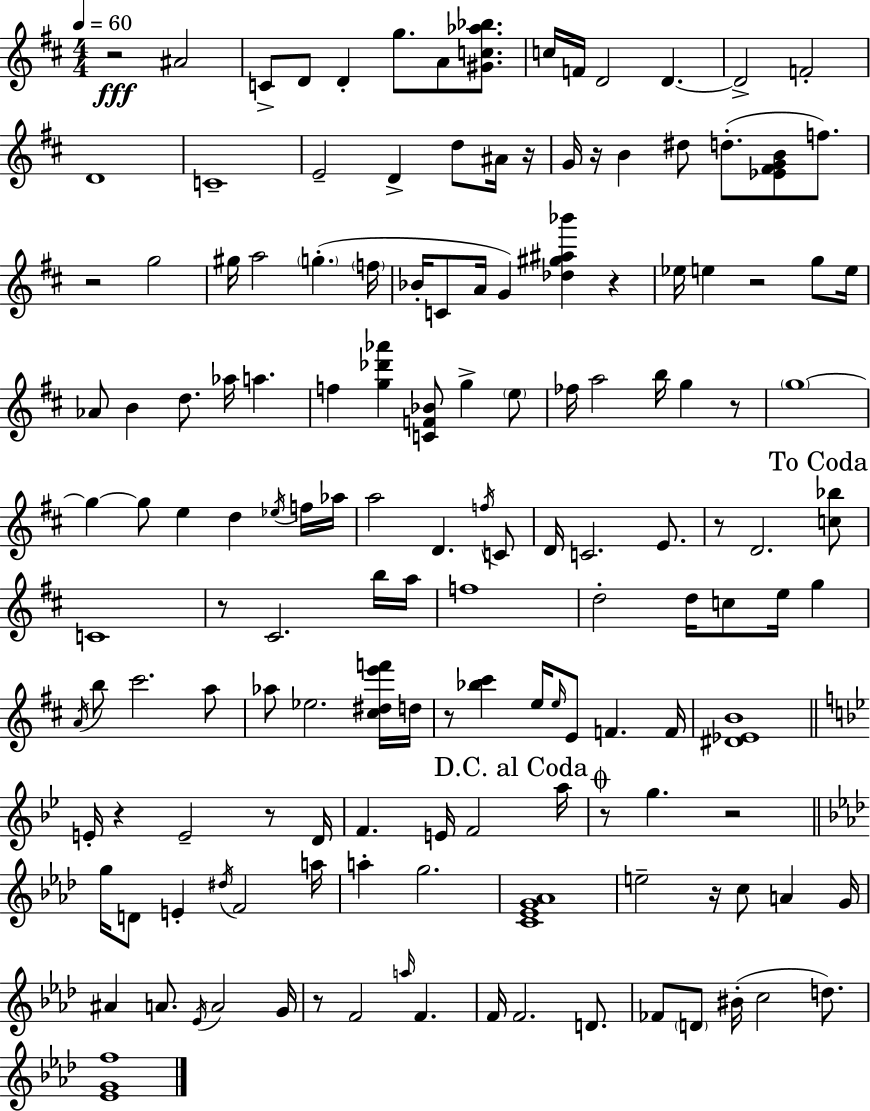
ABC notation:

X:1
T:
M:4/4
L:1/8
Q:1/4=60
K:D
!fff!z4 ^A4 | !accent!=C D .D2 g3/2 A [^G=c_a_b]3/2 | =c/2 =F/2 D4 D3- | !accent!D4 .=F4 |
D8 | !tenuto!=C8 | !tenuto!E4 !accent!D2 d ^A/2 z/2 | G/2 z/2 B2 ^d (.=d3/2 [_EFGB] =f3/2) |
z4 g4 | ^g/2 a4 (.=g3 =f/2 | ._B/2 =C A/2 G2) [_d^g^a_b']2 z2 | _e/2 =e2 z4 g =e/2 |
_A B2 d3/2 _a/2 =a3 | =f2 [g_d'_a']2 [=C=F_B] !accent!g2 e | _f/2 a4 b/2 g2 z | g8- |
g2- g e2 d2 {/_e/2} =f/2 _a/2 | a4 D3 {/=f/2} =C | D/2 =C6 E3/2 | z D6 [=c_b] "^To Coda"|
=C8 | z C6 b/2 a/2 | =f8 | .d4 d/2 =c e/2 g2 |
{/A/2} b c'6 a | _a _e6 [c^d=e'=f']/2 =d/2 | z [_bc']2 e/2 {e/2} E =F3 =F/2 | [^D_EB]8 ||
K:Gm
.=E/2 z2 !tenuto!=E4 z D/2 | F3 =E/2 F4 a/2 "^D.C. al Coda"| !coda!z g3 z4 ||
K:Fm
g/2 =D .=E2 {/^d/2} F4 =a/2 | .=a2 g6 | [CEGA]8 | !tenuto!=e4 z/2 c =A2 G/2 |
^A2 =A3/2 {/E/2} =A4 G/2 | z F4 {=a/2} F3 | F/2 F6 =D3/2 | _F =D (.^B/2 c4 =d3/2) |
[EGf]8 |]